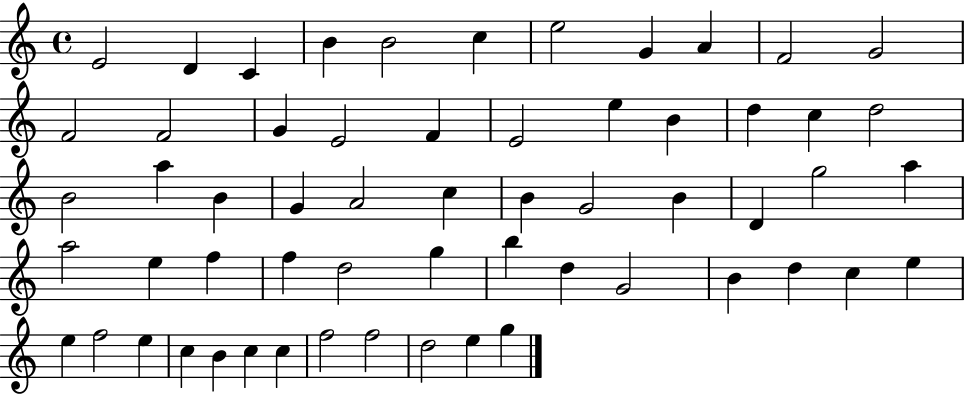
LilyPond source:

{
  \clef treble
  \time 4/4
  \defaultTimeSignature
  \key c \major
  e'2 d'4 c'4 | b'4 b'2 c''4 | e''2 g'4 a'4 | f'2 g'2 | \break f'2 f'2 | g'4 e'2 f'4 | e'2 e''4 b'4 | d''4 c''4 d''2 | \break b'2 a''4 b'4 | g'4 a'2 c''4 | b'4 g'2 b'4 | d'4 g''2 a''4 | \break a''2 e''4 f''4 | f''4 d''2 g''4 | b''4 d''4 g'2 | b'4 d''4 c''4 e''4 | \break e''4 f''2 e''4 | c''4 b'4 c''4 c''4 | f''2 f''2 | d''2 e''4 g''4 | \break \bar "|."
}